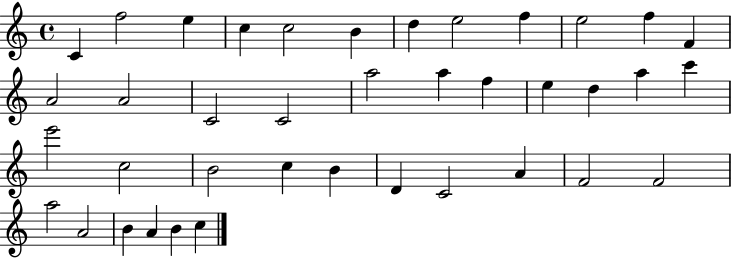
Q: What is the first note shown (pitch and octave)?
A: C4